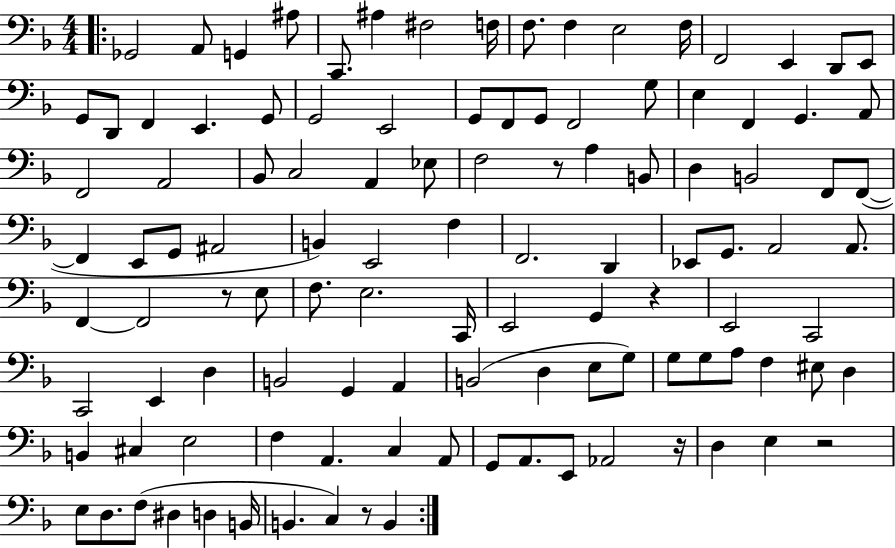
{
  \clef bass
  \numericTimeSignature
  \time 4/4
  \key f \major
  \repeat volta 2 { \bar ".|:" ges,2 a,8 g,4 ais8 | c,8. ais4 fis2 f16 | f8. f4 e2 f16 | f,2 e,4 d,8 e,8 | \break g,8 d,8 f,4 e,4. g,8 | g,2 e,2 | g,8 f,8 g,8 f,2 g8 | e4 f,4 g,4. a,8 | \break f,2 a,2 | bes,8 c2 a,4 ees8 | f2 r8 a4 b,8 | d4 b,2 f,8 f,8~( | \break f,4 e,8 g,8 ais,2 | b,4) e,2 f4 | f,2. d,4 | ees,8 g,8. a,2 a,8. | \break f,4~ f,2 r8 e8 | f8. e2. c,16 | e,2 g,4 r4 | e,2 c,2 | \break c,2 e,4 d4 | b,2 g,4 a,4 | b,2( d4 e8 g8) | g8 g8 a8 f4 eis8 d4 | \break b,4 cis4 e2 | f4 a,4. c4 a,8 | g,8 a,8. e,8 aes,2 r16 | d4 e4 r2 | \break e8 d8. f8( dis4 d4 b,16 | b,4. c4) r8 b,4 | }
}